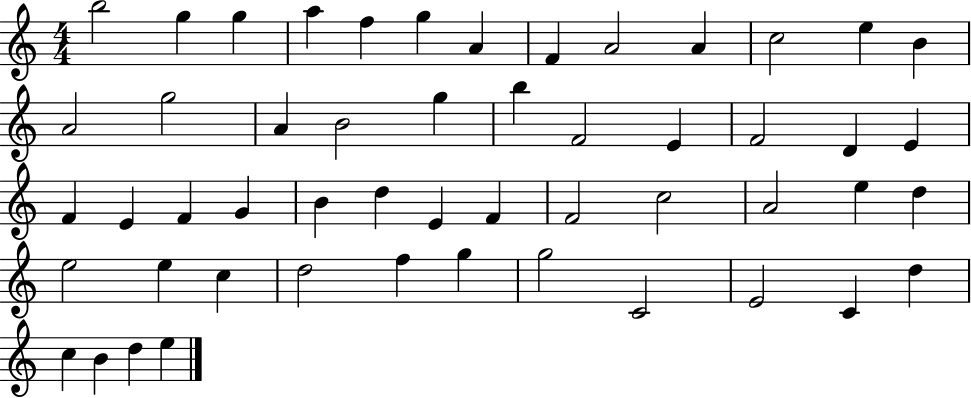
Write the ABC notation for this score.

X:1
T:
M:4/4
L:1/8
K:C
b4 g2 g2 | a2 f2 g2 A2 | F2 A4 A2 | c4 e2 B2 |
A4 g4 | A2 B4 g2 | b2 F4 E2 | F4 D2 E2 |
F2 E2 F2 G2 | B2 d2 E2 F2 | F4 c4 | A4 e2 d2 |
e4 e2 c2 | d4 f2 g2 | g4 C4 | E4 C2 d2 |
c2 B2 d2 e2 |]